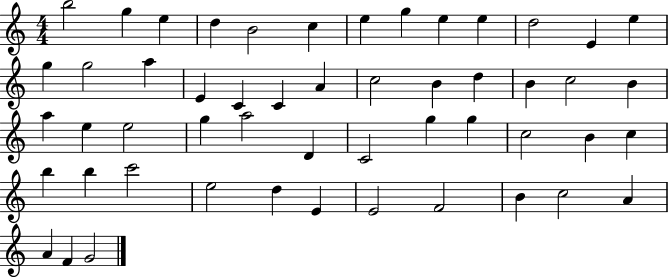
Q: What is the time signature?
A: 4/4